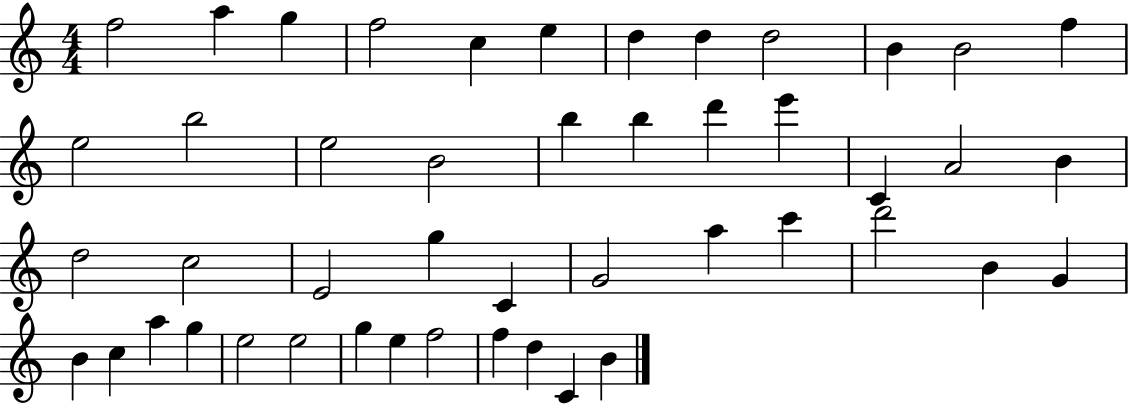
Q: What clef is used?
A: treble